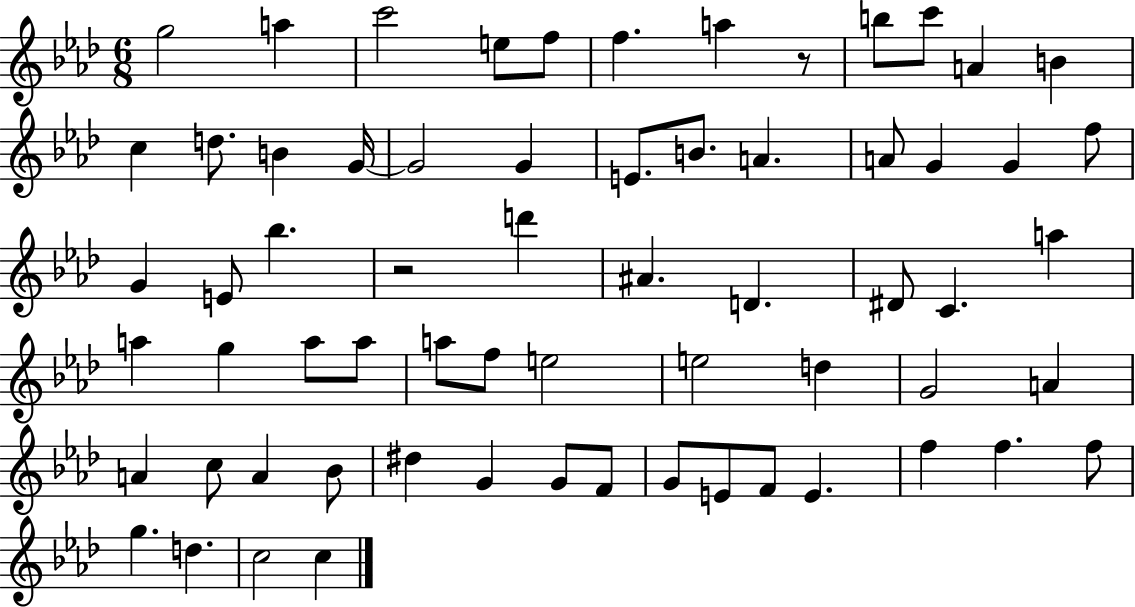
{
  \clef treble
  \numericTimeSignature
  \time 6/8
  \key aes \major
  g''2 a''4 | c'''2 e''8 f''8 | f''4. a''4 r8 | b''8 c'''8 a'4 b'4 | \break c''4 d''8. b'4 g'16~ | g'2 g'4 | e'8. b'8. a'4. | a'8 g'4 g'4 f''8 | \break g'4 e'8 bes''4. | r2 d'''4 | ais'4. d'4. | dis'8 c'4. a''4 | \break a''4 g''4 a''8 a''8 | a''8 f''8 e''2 | e''2 d''4 | g'2 a'4 | \break a'4 c''8 a'4 bes'8 | dis''4 g'4 g'8 f'8 | g'8 e'8 f'8 e'4. | f''4 f''4. f''8 | \break g''4. d''4. | c''2 c''4 | \bar "|."
}